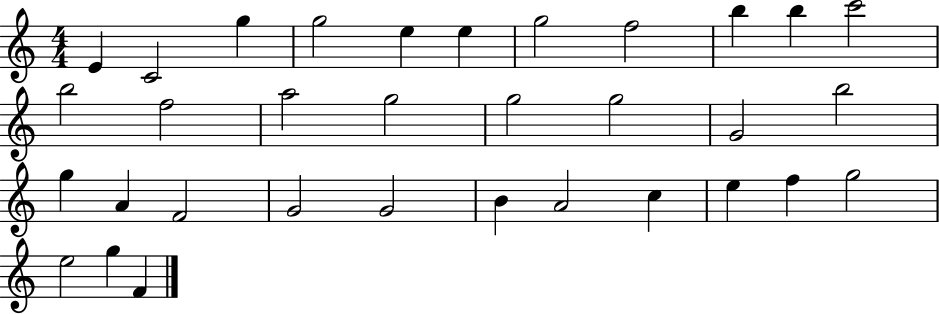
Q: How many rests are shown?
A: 0